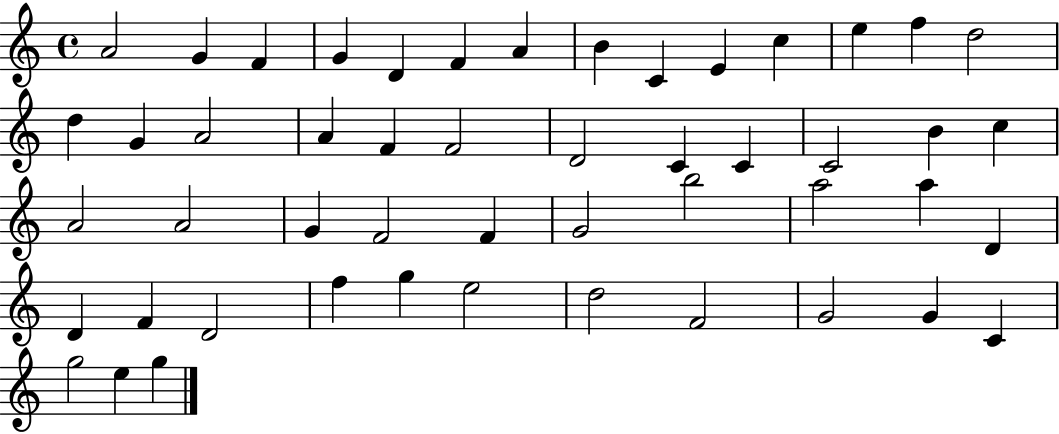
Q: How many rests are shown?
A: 0